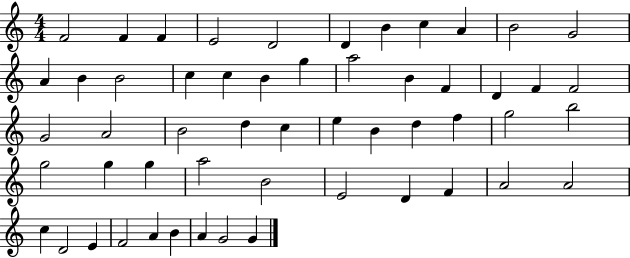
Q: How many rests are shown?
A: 0